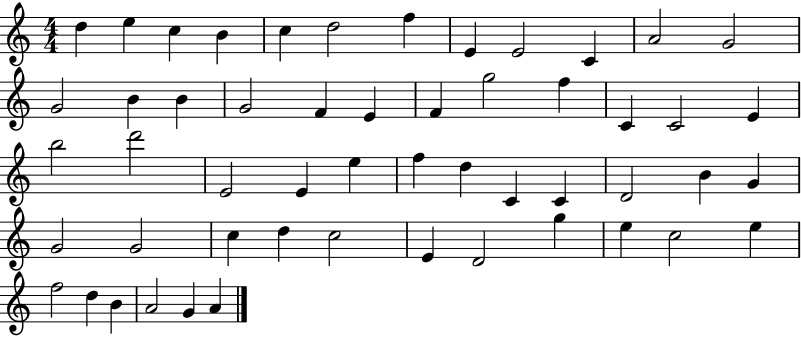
D5/q E5/q C5/q B4/q C5/q D5/h F5/q E4/q E4/h C4/q A4/h G4/h G4/h B4/q B4/q G4/h F4/q E4/q F4/q G5/h F5/q C4/q C4/h E4/q B5/h D6/h E4/h E4/q E5/q F5/q D5/q C4/q C4/q D4/h B4/q G4/q G4/h G4/h C5/q D5/q C5/h E4/q D4/h G5/q E5/q C5/h E5/q F5/h D5/q B4/q A4/h G4/q A4/q